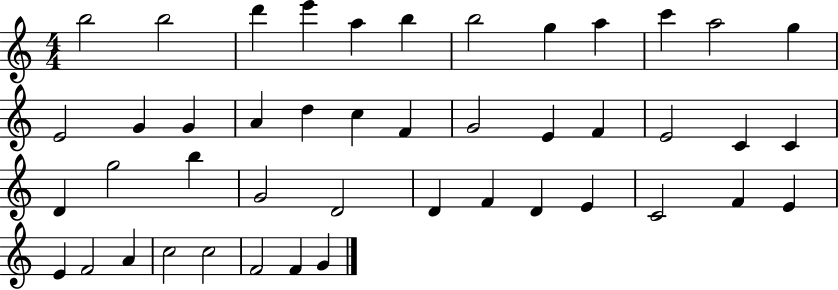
{
  \clef treble
  \numericTimeSignature
  \time 4/4
  \key c \major
  b''2 b''2 | d'''4 e'''4 a''4 b''4 | b''2 g''4 a''4 | c'''4 a''2 g''4 | \break e'2 g'4 g'4 | a'4 d''4 c''4 f'4 | g'2 e'4 f'4 | e'2 c'4 c'4 | \break d'4 g''2 b''4 | g'2 d'2 | d'4 f'4 d'4 e'4 | c'2 f'4 e'4 | \break e'4 f'2 a'4 | c''2 c''2 | f'2 f'4 g'4 | \bar "|."
}